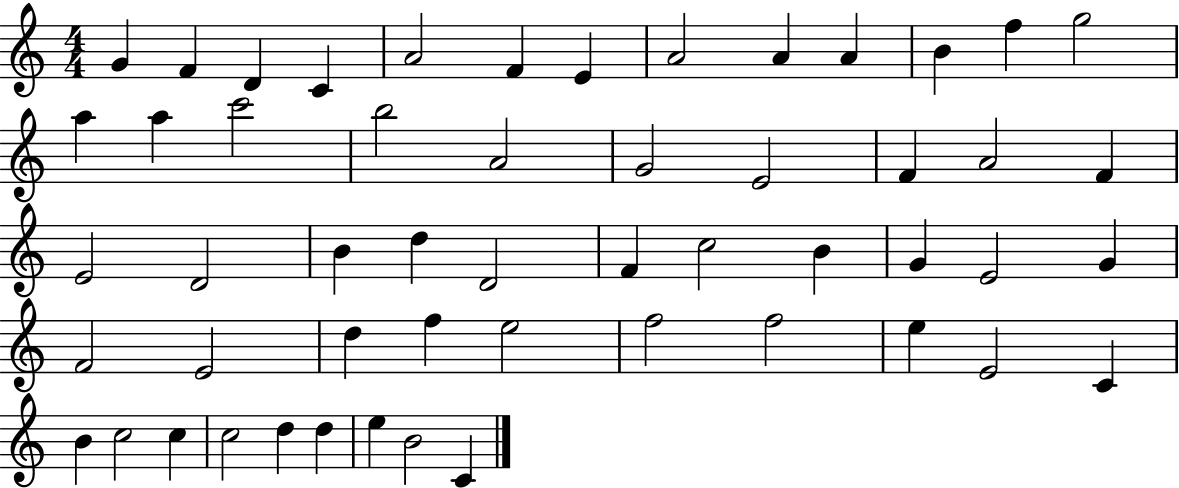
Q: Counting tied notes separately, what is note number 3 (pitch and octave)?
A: D4